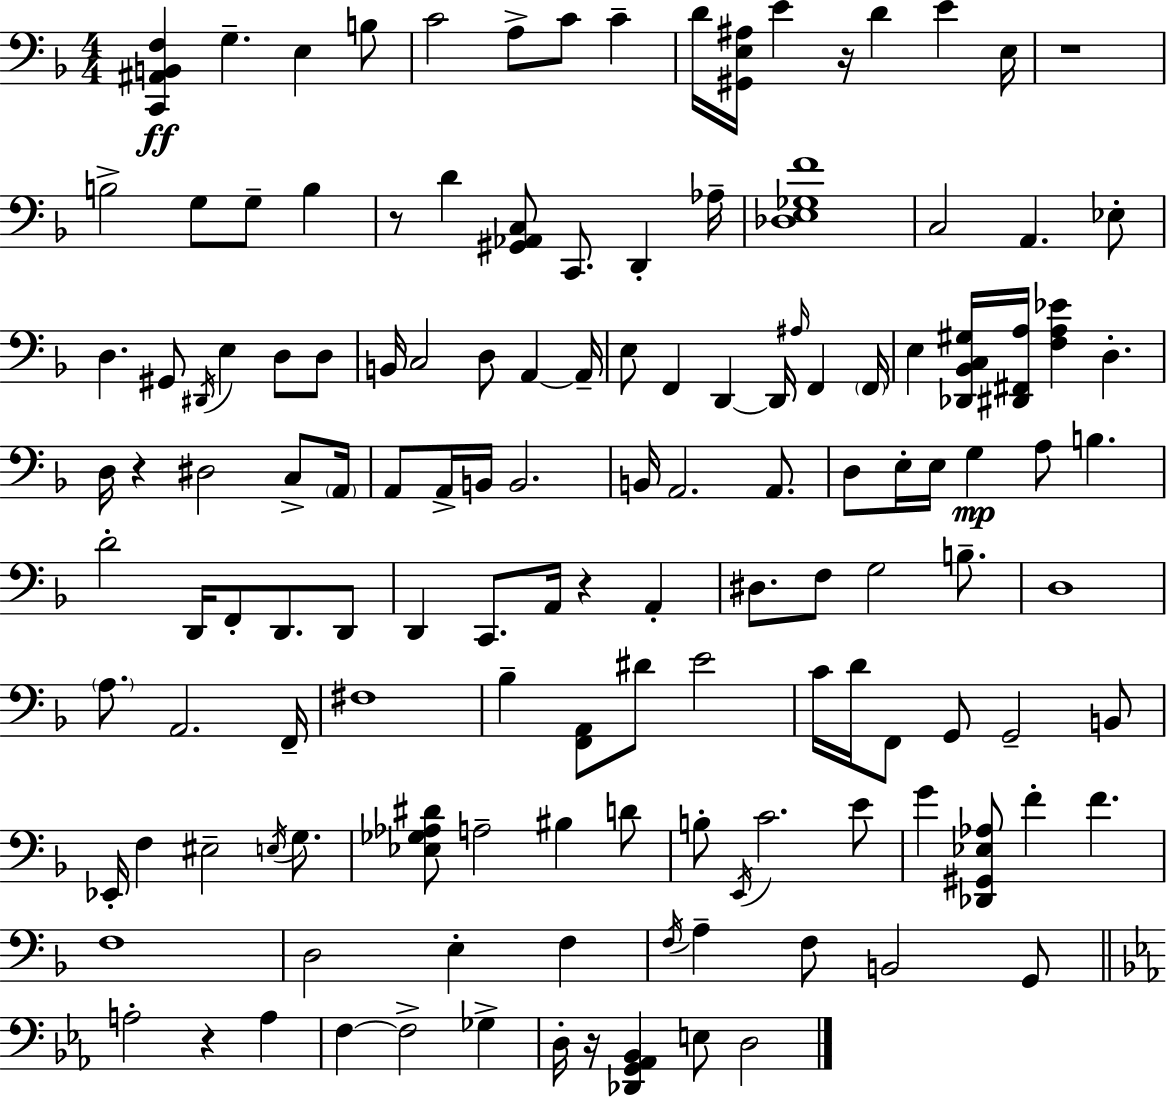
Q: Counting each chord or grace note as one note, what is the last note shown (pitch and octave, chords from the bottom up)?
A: D3